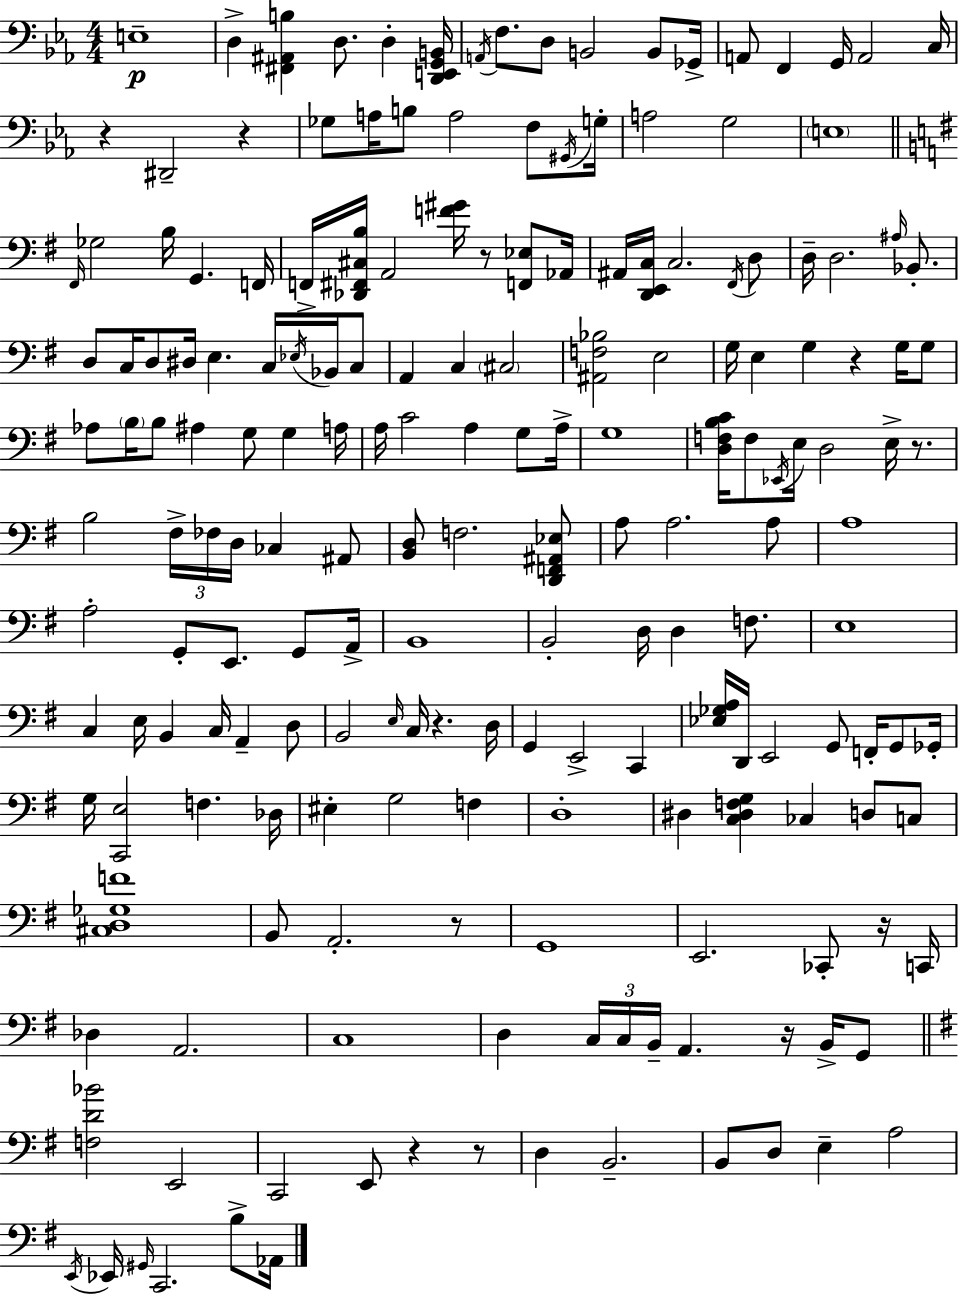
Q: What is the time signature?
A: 4/4